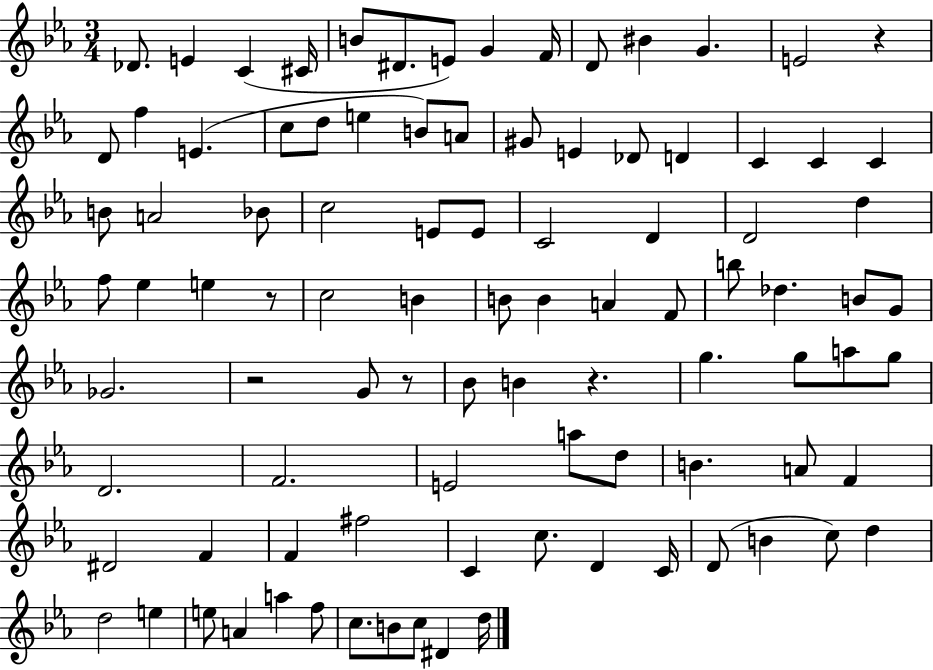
Db4/e. E4/q C4/q C#4/s B4/e D#4/e. E4/e G4/q F4/s D4/e B#4/q G4/q. E4/h R/q D4/e F5/q E4/q. C5/e D5/e E5/q B4/e A4/e G#4/e E4/q Db4/e D4/q C4/q C4/q C4/q B4/e A4/h Bb4/e C5/h E4/e E4/e C4/h D4/q D4/h D5/q F5/e Eb5/q E5/q R/e C5/h B4/q B4/e B4/q A4/q F4/e B5/e Db5/q. B4/e G4/e Gb4/h. R/h G4/e R/e Bb4/e B4/q R/q. G5/q. G5/e A5/e G5/e D4/h. F4/h. E4/h A5/e D5/e B4/q. A4/e F4/q D#4/h F4/q F4/q F#5/h C4/q C5/e. D4/q C4/s D4/e B4/q C5/e D5/q D5/h E5/q E5/e A4/q A5/q F5/e C5/e. B4/e C5/e D#4/q D5/s